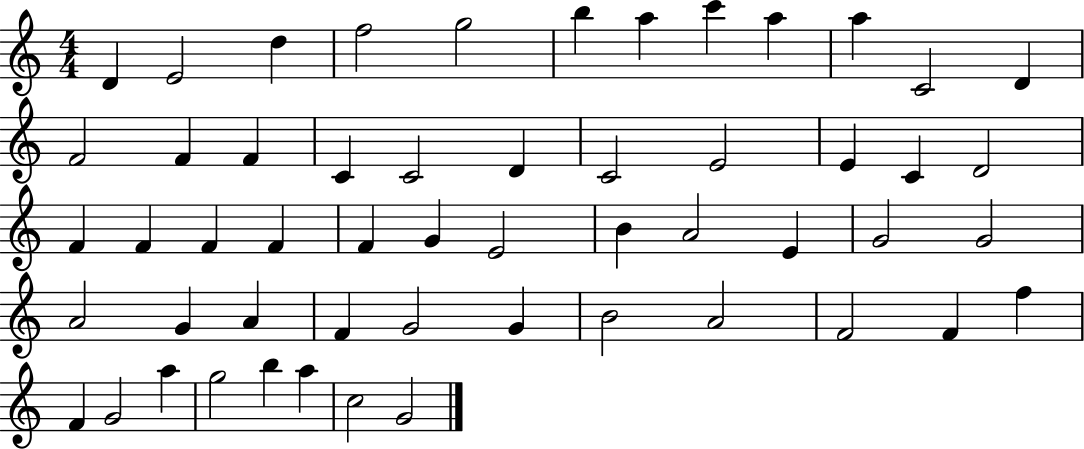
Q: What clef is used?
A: treble